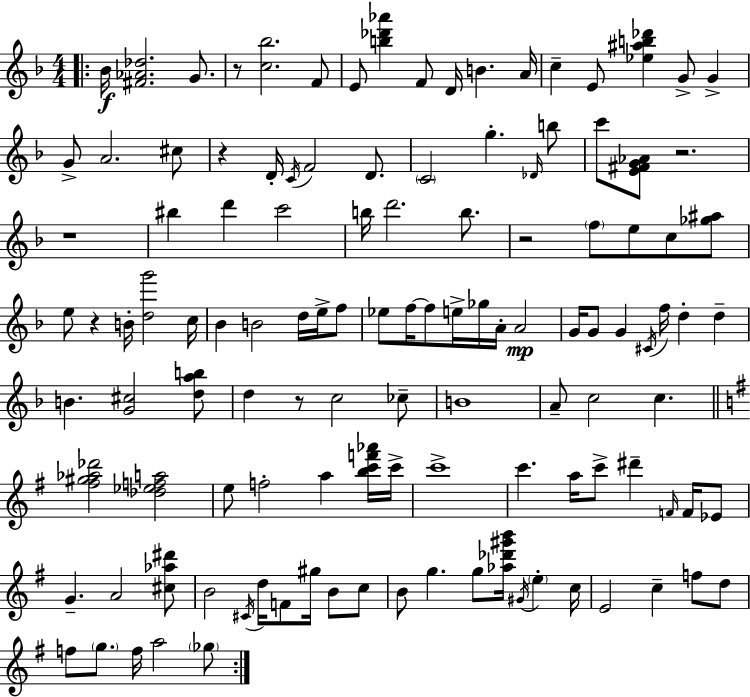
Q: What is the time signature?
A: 4/4